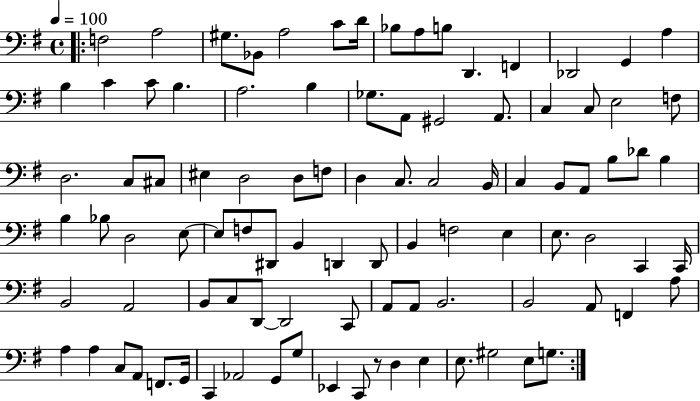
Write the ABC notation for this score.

X:1
T:
M:C
L:1/8
Q:1/4=100
K:G clef=bass
|: =F,4 A,4 | ^G,3/2 _B,, A,4 C D/2 | _B, A, =B, D,,3 =F,,2 | _D,,4 G,,2 A,2 |
B,2 C2 C B,3 | A,6 B,2 | _G,3/2 A,, ^G,,4 A,,3/2 | C,2 C, E,4 =F, |
D,6 C, ^C, | ^E,2 D,4 D, =F, | D,2 C,3/2 C,4 B,,/2 | C,2 B,, A,, B, _D B,2 |
B,2 _B, D,4 E,- | E, =F, ^D,, B,,2 =D,,2 =D,, | B,,2 =F,4 E,2 | E,3/2 D,4 C,,2 C,,/2 |
B,,4 A,,4 | B,, C, D,,- D,,4 C,, | A,, A,, B,,6 | B,,4 A,, =F,,2 A, |
A,2 A,2 C, A,, =F,,3/2 G,,/2 | C,,2 _A,,4 G,, G, | _E,,2 C,, z D,2 =E,2 | E,3/2 ^G,4 E, =G,3/2 :|